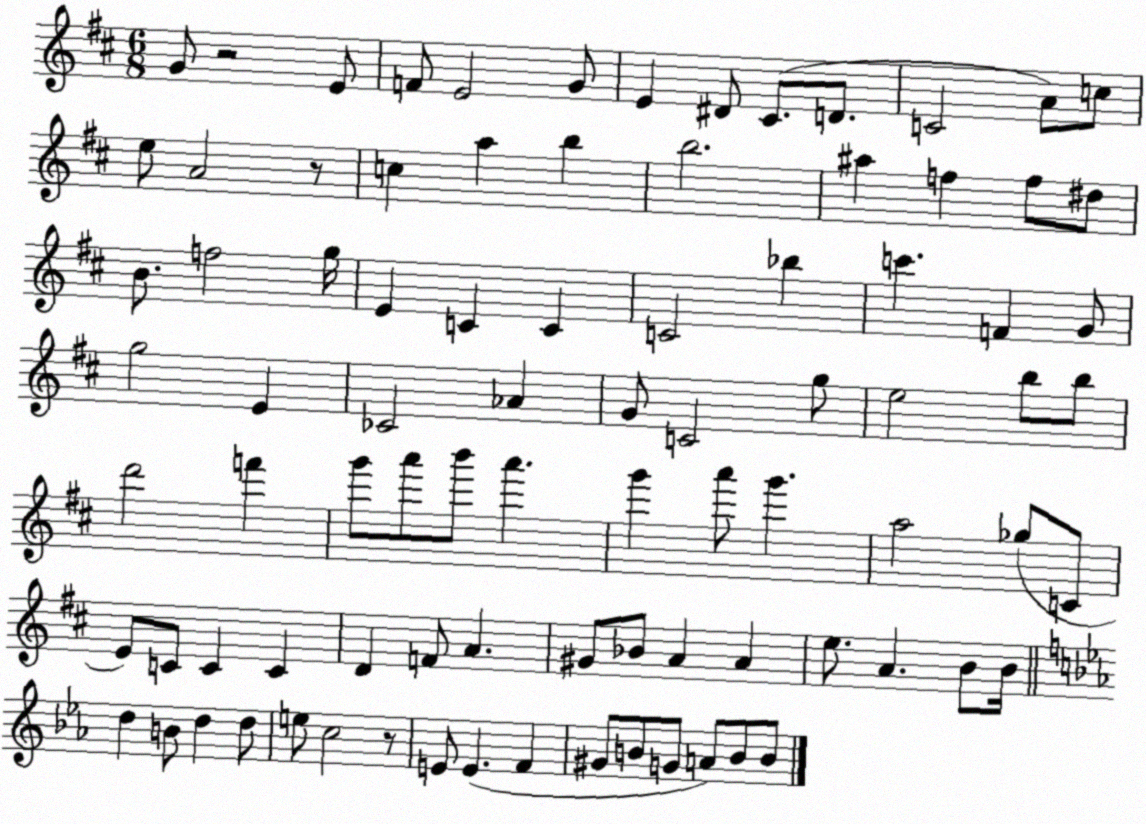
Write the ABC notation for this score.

X:1
T:
M:6/8
L:1/8
K:D
G z4 E | =F E4 G | E2 ^D (C3/2 =D3/2 | =C4 A) =c |
e A4 z | =c2 a2 b2 | b6 | ^a2 =f2 =f ^d |
B3/2 =f4 g/2 | E2 =C2 =C2 | =C4 _b2 | =c'3 =F2 G |
g4 E2 | _C4 _A2 | G =C4 g | e4 b b |
d'4 =f'2 | g' a' b' a'3 | g'2 a' g'3 | a4 (_g =C |
E) =C =C2 =C2 | D2 =F A3 | ^G _B A2 A2 | e3/2 A3 B B/2 ||
K:Cm
d2 =B d2 d | =e c4 z | =E (=E3 F2 | ^G =B =G =A) =B =B |]